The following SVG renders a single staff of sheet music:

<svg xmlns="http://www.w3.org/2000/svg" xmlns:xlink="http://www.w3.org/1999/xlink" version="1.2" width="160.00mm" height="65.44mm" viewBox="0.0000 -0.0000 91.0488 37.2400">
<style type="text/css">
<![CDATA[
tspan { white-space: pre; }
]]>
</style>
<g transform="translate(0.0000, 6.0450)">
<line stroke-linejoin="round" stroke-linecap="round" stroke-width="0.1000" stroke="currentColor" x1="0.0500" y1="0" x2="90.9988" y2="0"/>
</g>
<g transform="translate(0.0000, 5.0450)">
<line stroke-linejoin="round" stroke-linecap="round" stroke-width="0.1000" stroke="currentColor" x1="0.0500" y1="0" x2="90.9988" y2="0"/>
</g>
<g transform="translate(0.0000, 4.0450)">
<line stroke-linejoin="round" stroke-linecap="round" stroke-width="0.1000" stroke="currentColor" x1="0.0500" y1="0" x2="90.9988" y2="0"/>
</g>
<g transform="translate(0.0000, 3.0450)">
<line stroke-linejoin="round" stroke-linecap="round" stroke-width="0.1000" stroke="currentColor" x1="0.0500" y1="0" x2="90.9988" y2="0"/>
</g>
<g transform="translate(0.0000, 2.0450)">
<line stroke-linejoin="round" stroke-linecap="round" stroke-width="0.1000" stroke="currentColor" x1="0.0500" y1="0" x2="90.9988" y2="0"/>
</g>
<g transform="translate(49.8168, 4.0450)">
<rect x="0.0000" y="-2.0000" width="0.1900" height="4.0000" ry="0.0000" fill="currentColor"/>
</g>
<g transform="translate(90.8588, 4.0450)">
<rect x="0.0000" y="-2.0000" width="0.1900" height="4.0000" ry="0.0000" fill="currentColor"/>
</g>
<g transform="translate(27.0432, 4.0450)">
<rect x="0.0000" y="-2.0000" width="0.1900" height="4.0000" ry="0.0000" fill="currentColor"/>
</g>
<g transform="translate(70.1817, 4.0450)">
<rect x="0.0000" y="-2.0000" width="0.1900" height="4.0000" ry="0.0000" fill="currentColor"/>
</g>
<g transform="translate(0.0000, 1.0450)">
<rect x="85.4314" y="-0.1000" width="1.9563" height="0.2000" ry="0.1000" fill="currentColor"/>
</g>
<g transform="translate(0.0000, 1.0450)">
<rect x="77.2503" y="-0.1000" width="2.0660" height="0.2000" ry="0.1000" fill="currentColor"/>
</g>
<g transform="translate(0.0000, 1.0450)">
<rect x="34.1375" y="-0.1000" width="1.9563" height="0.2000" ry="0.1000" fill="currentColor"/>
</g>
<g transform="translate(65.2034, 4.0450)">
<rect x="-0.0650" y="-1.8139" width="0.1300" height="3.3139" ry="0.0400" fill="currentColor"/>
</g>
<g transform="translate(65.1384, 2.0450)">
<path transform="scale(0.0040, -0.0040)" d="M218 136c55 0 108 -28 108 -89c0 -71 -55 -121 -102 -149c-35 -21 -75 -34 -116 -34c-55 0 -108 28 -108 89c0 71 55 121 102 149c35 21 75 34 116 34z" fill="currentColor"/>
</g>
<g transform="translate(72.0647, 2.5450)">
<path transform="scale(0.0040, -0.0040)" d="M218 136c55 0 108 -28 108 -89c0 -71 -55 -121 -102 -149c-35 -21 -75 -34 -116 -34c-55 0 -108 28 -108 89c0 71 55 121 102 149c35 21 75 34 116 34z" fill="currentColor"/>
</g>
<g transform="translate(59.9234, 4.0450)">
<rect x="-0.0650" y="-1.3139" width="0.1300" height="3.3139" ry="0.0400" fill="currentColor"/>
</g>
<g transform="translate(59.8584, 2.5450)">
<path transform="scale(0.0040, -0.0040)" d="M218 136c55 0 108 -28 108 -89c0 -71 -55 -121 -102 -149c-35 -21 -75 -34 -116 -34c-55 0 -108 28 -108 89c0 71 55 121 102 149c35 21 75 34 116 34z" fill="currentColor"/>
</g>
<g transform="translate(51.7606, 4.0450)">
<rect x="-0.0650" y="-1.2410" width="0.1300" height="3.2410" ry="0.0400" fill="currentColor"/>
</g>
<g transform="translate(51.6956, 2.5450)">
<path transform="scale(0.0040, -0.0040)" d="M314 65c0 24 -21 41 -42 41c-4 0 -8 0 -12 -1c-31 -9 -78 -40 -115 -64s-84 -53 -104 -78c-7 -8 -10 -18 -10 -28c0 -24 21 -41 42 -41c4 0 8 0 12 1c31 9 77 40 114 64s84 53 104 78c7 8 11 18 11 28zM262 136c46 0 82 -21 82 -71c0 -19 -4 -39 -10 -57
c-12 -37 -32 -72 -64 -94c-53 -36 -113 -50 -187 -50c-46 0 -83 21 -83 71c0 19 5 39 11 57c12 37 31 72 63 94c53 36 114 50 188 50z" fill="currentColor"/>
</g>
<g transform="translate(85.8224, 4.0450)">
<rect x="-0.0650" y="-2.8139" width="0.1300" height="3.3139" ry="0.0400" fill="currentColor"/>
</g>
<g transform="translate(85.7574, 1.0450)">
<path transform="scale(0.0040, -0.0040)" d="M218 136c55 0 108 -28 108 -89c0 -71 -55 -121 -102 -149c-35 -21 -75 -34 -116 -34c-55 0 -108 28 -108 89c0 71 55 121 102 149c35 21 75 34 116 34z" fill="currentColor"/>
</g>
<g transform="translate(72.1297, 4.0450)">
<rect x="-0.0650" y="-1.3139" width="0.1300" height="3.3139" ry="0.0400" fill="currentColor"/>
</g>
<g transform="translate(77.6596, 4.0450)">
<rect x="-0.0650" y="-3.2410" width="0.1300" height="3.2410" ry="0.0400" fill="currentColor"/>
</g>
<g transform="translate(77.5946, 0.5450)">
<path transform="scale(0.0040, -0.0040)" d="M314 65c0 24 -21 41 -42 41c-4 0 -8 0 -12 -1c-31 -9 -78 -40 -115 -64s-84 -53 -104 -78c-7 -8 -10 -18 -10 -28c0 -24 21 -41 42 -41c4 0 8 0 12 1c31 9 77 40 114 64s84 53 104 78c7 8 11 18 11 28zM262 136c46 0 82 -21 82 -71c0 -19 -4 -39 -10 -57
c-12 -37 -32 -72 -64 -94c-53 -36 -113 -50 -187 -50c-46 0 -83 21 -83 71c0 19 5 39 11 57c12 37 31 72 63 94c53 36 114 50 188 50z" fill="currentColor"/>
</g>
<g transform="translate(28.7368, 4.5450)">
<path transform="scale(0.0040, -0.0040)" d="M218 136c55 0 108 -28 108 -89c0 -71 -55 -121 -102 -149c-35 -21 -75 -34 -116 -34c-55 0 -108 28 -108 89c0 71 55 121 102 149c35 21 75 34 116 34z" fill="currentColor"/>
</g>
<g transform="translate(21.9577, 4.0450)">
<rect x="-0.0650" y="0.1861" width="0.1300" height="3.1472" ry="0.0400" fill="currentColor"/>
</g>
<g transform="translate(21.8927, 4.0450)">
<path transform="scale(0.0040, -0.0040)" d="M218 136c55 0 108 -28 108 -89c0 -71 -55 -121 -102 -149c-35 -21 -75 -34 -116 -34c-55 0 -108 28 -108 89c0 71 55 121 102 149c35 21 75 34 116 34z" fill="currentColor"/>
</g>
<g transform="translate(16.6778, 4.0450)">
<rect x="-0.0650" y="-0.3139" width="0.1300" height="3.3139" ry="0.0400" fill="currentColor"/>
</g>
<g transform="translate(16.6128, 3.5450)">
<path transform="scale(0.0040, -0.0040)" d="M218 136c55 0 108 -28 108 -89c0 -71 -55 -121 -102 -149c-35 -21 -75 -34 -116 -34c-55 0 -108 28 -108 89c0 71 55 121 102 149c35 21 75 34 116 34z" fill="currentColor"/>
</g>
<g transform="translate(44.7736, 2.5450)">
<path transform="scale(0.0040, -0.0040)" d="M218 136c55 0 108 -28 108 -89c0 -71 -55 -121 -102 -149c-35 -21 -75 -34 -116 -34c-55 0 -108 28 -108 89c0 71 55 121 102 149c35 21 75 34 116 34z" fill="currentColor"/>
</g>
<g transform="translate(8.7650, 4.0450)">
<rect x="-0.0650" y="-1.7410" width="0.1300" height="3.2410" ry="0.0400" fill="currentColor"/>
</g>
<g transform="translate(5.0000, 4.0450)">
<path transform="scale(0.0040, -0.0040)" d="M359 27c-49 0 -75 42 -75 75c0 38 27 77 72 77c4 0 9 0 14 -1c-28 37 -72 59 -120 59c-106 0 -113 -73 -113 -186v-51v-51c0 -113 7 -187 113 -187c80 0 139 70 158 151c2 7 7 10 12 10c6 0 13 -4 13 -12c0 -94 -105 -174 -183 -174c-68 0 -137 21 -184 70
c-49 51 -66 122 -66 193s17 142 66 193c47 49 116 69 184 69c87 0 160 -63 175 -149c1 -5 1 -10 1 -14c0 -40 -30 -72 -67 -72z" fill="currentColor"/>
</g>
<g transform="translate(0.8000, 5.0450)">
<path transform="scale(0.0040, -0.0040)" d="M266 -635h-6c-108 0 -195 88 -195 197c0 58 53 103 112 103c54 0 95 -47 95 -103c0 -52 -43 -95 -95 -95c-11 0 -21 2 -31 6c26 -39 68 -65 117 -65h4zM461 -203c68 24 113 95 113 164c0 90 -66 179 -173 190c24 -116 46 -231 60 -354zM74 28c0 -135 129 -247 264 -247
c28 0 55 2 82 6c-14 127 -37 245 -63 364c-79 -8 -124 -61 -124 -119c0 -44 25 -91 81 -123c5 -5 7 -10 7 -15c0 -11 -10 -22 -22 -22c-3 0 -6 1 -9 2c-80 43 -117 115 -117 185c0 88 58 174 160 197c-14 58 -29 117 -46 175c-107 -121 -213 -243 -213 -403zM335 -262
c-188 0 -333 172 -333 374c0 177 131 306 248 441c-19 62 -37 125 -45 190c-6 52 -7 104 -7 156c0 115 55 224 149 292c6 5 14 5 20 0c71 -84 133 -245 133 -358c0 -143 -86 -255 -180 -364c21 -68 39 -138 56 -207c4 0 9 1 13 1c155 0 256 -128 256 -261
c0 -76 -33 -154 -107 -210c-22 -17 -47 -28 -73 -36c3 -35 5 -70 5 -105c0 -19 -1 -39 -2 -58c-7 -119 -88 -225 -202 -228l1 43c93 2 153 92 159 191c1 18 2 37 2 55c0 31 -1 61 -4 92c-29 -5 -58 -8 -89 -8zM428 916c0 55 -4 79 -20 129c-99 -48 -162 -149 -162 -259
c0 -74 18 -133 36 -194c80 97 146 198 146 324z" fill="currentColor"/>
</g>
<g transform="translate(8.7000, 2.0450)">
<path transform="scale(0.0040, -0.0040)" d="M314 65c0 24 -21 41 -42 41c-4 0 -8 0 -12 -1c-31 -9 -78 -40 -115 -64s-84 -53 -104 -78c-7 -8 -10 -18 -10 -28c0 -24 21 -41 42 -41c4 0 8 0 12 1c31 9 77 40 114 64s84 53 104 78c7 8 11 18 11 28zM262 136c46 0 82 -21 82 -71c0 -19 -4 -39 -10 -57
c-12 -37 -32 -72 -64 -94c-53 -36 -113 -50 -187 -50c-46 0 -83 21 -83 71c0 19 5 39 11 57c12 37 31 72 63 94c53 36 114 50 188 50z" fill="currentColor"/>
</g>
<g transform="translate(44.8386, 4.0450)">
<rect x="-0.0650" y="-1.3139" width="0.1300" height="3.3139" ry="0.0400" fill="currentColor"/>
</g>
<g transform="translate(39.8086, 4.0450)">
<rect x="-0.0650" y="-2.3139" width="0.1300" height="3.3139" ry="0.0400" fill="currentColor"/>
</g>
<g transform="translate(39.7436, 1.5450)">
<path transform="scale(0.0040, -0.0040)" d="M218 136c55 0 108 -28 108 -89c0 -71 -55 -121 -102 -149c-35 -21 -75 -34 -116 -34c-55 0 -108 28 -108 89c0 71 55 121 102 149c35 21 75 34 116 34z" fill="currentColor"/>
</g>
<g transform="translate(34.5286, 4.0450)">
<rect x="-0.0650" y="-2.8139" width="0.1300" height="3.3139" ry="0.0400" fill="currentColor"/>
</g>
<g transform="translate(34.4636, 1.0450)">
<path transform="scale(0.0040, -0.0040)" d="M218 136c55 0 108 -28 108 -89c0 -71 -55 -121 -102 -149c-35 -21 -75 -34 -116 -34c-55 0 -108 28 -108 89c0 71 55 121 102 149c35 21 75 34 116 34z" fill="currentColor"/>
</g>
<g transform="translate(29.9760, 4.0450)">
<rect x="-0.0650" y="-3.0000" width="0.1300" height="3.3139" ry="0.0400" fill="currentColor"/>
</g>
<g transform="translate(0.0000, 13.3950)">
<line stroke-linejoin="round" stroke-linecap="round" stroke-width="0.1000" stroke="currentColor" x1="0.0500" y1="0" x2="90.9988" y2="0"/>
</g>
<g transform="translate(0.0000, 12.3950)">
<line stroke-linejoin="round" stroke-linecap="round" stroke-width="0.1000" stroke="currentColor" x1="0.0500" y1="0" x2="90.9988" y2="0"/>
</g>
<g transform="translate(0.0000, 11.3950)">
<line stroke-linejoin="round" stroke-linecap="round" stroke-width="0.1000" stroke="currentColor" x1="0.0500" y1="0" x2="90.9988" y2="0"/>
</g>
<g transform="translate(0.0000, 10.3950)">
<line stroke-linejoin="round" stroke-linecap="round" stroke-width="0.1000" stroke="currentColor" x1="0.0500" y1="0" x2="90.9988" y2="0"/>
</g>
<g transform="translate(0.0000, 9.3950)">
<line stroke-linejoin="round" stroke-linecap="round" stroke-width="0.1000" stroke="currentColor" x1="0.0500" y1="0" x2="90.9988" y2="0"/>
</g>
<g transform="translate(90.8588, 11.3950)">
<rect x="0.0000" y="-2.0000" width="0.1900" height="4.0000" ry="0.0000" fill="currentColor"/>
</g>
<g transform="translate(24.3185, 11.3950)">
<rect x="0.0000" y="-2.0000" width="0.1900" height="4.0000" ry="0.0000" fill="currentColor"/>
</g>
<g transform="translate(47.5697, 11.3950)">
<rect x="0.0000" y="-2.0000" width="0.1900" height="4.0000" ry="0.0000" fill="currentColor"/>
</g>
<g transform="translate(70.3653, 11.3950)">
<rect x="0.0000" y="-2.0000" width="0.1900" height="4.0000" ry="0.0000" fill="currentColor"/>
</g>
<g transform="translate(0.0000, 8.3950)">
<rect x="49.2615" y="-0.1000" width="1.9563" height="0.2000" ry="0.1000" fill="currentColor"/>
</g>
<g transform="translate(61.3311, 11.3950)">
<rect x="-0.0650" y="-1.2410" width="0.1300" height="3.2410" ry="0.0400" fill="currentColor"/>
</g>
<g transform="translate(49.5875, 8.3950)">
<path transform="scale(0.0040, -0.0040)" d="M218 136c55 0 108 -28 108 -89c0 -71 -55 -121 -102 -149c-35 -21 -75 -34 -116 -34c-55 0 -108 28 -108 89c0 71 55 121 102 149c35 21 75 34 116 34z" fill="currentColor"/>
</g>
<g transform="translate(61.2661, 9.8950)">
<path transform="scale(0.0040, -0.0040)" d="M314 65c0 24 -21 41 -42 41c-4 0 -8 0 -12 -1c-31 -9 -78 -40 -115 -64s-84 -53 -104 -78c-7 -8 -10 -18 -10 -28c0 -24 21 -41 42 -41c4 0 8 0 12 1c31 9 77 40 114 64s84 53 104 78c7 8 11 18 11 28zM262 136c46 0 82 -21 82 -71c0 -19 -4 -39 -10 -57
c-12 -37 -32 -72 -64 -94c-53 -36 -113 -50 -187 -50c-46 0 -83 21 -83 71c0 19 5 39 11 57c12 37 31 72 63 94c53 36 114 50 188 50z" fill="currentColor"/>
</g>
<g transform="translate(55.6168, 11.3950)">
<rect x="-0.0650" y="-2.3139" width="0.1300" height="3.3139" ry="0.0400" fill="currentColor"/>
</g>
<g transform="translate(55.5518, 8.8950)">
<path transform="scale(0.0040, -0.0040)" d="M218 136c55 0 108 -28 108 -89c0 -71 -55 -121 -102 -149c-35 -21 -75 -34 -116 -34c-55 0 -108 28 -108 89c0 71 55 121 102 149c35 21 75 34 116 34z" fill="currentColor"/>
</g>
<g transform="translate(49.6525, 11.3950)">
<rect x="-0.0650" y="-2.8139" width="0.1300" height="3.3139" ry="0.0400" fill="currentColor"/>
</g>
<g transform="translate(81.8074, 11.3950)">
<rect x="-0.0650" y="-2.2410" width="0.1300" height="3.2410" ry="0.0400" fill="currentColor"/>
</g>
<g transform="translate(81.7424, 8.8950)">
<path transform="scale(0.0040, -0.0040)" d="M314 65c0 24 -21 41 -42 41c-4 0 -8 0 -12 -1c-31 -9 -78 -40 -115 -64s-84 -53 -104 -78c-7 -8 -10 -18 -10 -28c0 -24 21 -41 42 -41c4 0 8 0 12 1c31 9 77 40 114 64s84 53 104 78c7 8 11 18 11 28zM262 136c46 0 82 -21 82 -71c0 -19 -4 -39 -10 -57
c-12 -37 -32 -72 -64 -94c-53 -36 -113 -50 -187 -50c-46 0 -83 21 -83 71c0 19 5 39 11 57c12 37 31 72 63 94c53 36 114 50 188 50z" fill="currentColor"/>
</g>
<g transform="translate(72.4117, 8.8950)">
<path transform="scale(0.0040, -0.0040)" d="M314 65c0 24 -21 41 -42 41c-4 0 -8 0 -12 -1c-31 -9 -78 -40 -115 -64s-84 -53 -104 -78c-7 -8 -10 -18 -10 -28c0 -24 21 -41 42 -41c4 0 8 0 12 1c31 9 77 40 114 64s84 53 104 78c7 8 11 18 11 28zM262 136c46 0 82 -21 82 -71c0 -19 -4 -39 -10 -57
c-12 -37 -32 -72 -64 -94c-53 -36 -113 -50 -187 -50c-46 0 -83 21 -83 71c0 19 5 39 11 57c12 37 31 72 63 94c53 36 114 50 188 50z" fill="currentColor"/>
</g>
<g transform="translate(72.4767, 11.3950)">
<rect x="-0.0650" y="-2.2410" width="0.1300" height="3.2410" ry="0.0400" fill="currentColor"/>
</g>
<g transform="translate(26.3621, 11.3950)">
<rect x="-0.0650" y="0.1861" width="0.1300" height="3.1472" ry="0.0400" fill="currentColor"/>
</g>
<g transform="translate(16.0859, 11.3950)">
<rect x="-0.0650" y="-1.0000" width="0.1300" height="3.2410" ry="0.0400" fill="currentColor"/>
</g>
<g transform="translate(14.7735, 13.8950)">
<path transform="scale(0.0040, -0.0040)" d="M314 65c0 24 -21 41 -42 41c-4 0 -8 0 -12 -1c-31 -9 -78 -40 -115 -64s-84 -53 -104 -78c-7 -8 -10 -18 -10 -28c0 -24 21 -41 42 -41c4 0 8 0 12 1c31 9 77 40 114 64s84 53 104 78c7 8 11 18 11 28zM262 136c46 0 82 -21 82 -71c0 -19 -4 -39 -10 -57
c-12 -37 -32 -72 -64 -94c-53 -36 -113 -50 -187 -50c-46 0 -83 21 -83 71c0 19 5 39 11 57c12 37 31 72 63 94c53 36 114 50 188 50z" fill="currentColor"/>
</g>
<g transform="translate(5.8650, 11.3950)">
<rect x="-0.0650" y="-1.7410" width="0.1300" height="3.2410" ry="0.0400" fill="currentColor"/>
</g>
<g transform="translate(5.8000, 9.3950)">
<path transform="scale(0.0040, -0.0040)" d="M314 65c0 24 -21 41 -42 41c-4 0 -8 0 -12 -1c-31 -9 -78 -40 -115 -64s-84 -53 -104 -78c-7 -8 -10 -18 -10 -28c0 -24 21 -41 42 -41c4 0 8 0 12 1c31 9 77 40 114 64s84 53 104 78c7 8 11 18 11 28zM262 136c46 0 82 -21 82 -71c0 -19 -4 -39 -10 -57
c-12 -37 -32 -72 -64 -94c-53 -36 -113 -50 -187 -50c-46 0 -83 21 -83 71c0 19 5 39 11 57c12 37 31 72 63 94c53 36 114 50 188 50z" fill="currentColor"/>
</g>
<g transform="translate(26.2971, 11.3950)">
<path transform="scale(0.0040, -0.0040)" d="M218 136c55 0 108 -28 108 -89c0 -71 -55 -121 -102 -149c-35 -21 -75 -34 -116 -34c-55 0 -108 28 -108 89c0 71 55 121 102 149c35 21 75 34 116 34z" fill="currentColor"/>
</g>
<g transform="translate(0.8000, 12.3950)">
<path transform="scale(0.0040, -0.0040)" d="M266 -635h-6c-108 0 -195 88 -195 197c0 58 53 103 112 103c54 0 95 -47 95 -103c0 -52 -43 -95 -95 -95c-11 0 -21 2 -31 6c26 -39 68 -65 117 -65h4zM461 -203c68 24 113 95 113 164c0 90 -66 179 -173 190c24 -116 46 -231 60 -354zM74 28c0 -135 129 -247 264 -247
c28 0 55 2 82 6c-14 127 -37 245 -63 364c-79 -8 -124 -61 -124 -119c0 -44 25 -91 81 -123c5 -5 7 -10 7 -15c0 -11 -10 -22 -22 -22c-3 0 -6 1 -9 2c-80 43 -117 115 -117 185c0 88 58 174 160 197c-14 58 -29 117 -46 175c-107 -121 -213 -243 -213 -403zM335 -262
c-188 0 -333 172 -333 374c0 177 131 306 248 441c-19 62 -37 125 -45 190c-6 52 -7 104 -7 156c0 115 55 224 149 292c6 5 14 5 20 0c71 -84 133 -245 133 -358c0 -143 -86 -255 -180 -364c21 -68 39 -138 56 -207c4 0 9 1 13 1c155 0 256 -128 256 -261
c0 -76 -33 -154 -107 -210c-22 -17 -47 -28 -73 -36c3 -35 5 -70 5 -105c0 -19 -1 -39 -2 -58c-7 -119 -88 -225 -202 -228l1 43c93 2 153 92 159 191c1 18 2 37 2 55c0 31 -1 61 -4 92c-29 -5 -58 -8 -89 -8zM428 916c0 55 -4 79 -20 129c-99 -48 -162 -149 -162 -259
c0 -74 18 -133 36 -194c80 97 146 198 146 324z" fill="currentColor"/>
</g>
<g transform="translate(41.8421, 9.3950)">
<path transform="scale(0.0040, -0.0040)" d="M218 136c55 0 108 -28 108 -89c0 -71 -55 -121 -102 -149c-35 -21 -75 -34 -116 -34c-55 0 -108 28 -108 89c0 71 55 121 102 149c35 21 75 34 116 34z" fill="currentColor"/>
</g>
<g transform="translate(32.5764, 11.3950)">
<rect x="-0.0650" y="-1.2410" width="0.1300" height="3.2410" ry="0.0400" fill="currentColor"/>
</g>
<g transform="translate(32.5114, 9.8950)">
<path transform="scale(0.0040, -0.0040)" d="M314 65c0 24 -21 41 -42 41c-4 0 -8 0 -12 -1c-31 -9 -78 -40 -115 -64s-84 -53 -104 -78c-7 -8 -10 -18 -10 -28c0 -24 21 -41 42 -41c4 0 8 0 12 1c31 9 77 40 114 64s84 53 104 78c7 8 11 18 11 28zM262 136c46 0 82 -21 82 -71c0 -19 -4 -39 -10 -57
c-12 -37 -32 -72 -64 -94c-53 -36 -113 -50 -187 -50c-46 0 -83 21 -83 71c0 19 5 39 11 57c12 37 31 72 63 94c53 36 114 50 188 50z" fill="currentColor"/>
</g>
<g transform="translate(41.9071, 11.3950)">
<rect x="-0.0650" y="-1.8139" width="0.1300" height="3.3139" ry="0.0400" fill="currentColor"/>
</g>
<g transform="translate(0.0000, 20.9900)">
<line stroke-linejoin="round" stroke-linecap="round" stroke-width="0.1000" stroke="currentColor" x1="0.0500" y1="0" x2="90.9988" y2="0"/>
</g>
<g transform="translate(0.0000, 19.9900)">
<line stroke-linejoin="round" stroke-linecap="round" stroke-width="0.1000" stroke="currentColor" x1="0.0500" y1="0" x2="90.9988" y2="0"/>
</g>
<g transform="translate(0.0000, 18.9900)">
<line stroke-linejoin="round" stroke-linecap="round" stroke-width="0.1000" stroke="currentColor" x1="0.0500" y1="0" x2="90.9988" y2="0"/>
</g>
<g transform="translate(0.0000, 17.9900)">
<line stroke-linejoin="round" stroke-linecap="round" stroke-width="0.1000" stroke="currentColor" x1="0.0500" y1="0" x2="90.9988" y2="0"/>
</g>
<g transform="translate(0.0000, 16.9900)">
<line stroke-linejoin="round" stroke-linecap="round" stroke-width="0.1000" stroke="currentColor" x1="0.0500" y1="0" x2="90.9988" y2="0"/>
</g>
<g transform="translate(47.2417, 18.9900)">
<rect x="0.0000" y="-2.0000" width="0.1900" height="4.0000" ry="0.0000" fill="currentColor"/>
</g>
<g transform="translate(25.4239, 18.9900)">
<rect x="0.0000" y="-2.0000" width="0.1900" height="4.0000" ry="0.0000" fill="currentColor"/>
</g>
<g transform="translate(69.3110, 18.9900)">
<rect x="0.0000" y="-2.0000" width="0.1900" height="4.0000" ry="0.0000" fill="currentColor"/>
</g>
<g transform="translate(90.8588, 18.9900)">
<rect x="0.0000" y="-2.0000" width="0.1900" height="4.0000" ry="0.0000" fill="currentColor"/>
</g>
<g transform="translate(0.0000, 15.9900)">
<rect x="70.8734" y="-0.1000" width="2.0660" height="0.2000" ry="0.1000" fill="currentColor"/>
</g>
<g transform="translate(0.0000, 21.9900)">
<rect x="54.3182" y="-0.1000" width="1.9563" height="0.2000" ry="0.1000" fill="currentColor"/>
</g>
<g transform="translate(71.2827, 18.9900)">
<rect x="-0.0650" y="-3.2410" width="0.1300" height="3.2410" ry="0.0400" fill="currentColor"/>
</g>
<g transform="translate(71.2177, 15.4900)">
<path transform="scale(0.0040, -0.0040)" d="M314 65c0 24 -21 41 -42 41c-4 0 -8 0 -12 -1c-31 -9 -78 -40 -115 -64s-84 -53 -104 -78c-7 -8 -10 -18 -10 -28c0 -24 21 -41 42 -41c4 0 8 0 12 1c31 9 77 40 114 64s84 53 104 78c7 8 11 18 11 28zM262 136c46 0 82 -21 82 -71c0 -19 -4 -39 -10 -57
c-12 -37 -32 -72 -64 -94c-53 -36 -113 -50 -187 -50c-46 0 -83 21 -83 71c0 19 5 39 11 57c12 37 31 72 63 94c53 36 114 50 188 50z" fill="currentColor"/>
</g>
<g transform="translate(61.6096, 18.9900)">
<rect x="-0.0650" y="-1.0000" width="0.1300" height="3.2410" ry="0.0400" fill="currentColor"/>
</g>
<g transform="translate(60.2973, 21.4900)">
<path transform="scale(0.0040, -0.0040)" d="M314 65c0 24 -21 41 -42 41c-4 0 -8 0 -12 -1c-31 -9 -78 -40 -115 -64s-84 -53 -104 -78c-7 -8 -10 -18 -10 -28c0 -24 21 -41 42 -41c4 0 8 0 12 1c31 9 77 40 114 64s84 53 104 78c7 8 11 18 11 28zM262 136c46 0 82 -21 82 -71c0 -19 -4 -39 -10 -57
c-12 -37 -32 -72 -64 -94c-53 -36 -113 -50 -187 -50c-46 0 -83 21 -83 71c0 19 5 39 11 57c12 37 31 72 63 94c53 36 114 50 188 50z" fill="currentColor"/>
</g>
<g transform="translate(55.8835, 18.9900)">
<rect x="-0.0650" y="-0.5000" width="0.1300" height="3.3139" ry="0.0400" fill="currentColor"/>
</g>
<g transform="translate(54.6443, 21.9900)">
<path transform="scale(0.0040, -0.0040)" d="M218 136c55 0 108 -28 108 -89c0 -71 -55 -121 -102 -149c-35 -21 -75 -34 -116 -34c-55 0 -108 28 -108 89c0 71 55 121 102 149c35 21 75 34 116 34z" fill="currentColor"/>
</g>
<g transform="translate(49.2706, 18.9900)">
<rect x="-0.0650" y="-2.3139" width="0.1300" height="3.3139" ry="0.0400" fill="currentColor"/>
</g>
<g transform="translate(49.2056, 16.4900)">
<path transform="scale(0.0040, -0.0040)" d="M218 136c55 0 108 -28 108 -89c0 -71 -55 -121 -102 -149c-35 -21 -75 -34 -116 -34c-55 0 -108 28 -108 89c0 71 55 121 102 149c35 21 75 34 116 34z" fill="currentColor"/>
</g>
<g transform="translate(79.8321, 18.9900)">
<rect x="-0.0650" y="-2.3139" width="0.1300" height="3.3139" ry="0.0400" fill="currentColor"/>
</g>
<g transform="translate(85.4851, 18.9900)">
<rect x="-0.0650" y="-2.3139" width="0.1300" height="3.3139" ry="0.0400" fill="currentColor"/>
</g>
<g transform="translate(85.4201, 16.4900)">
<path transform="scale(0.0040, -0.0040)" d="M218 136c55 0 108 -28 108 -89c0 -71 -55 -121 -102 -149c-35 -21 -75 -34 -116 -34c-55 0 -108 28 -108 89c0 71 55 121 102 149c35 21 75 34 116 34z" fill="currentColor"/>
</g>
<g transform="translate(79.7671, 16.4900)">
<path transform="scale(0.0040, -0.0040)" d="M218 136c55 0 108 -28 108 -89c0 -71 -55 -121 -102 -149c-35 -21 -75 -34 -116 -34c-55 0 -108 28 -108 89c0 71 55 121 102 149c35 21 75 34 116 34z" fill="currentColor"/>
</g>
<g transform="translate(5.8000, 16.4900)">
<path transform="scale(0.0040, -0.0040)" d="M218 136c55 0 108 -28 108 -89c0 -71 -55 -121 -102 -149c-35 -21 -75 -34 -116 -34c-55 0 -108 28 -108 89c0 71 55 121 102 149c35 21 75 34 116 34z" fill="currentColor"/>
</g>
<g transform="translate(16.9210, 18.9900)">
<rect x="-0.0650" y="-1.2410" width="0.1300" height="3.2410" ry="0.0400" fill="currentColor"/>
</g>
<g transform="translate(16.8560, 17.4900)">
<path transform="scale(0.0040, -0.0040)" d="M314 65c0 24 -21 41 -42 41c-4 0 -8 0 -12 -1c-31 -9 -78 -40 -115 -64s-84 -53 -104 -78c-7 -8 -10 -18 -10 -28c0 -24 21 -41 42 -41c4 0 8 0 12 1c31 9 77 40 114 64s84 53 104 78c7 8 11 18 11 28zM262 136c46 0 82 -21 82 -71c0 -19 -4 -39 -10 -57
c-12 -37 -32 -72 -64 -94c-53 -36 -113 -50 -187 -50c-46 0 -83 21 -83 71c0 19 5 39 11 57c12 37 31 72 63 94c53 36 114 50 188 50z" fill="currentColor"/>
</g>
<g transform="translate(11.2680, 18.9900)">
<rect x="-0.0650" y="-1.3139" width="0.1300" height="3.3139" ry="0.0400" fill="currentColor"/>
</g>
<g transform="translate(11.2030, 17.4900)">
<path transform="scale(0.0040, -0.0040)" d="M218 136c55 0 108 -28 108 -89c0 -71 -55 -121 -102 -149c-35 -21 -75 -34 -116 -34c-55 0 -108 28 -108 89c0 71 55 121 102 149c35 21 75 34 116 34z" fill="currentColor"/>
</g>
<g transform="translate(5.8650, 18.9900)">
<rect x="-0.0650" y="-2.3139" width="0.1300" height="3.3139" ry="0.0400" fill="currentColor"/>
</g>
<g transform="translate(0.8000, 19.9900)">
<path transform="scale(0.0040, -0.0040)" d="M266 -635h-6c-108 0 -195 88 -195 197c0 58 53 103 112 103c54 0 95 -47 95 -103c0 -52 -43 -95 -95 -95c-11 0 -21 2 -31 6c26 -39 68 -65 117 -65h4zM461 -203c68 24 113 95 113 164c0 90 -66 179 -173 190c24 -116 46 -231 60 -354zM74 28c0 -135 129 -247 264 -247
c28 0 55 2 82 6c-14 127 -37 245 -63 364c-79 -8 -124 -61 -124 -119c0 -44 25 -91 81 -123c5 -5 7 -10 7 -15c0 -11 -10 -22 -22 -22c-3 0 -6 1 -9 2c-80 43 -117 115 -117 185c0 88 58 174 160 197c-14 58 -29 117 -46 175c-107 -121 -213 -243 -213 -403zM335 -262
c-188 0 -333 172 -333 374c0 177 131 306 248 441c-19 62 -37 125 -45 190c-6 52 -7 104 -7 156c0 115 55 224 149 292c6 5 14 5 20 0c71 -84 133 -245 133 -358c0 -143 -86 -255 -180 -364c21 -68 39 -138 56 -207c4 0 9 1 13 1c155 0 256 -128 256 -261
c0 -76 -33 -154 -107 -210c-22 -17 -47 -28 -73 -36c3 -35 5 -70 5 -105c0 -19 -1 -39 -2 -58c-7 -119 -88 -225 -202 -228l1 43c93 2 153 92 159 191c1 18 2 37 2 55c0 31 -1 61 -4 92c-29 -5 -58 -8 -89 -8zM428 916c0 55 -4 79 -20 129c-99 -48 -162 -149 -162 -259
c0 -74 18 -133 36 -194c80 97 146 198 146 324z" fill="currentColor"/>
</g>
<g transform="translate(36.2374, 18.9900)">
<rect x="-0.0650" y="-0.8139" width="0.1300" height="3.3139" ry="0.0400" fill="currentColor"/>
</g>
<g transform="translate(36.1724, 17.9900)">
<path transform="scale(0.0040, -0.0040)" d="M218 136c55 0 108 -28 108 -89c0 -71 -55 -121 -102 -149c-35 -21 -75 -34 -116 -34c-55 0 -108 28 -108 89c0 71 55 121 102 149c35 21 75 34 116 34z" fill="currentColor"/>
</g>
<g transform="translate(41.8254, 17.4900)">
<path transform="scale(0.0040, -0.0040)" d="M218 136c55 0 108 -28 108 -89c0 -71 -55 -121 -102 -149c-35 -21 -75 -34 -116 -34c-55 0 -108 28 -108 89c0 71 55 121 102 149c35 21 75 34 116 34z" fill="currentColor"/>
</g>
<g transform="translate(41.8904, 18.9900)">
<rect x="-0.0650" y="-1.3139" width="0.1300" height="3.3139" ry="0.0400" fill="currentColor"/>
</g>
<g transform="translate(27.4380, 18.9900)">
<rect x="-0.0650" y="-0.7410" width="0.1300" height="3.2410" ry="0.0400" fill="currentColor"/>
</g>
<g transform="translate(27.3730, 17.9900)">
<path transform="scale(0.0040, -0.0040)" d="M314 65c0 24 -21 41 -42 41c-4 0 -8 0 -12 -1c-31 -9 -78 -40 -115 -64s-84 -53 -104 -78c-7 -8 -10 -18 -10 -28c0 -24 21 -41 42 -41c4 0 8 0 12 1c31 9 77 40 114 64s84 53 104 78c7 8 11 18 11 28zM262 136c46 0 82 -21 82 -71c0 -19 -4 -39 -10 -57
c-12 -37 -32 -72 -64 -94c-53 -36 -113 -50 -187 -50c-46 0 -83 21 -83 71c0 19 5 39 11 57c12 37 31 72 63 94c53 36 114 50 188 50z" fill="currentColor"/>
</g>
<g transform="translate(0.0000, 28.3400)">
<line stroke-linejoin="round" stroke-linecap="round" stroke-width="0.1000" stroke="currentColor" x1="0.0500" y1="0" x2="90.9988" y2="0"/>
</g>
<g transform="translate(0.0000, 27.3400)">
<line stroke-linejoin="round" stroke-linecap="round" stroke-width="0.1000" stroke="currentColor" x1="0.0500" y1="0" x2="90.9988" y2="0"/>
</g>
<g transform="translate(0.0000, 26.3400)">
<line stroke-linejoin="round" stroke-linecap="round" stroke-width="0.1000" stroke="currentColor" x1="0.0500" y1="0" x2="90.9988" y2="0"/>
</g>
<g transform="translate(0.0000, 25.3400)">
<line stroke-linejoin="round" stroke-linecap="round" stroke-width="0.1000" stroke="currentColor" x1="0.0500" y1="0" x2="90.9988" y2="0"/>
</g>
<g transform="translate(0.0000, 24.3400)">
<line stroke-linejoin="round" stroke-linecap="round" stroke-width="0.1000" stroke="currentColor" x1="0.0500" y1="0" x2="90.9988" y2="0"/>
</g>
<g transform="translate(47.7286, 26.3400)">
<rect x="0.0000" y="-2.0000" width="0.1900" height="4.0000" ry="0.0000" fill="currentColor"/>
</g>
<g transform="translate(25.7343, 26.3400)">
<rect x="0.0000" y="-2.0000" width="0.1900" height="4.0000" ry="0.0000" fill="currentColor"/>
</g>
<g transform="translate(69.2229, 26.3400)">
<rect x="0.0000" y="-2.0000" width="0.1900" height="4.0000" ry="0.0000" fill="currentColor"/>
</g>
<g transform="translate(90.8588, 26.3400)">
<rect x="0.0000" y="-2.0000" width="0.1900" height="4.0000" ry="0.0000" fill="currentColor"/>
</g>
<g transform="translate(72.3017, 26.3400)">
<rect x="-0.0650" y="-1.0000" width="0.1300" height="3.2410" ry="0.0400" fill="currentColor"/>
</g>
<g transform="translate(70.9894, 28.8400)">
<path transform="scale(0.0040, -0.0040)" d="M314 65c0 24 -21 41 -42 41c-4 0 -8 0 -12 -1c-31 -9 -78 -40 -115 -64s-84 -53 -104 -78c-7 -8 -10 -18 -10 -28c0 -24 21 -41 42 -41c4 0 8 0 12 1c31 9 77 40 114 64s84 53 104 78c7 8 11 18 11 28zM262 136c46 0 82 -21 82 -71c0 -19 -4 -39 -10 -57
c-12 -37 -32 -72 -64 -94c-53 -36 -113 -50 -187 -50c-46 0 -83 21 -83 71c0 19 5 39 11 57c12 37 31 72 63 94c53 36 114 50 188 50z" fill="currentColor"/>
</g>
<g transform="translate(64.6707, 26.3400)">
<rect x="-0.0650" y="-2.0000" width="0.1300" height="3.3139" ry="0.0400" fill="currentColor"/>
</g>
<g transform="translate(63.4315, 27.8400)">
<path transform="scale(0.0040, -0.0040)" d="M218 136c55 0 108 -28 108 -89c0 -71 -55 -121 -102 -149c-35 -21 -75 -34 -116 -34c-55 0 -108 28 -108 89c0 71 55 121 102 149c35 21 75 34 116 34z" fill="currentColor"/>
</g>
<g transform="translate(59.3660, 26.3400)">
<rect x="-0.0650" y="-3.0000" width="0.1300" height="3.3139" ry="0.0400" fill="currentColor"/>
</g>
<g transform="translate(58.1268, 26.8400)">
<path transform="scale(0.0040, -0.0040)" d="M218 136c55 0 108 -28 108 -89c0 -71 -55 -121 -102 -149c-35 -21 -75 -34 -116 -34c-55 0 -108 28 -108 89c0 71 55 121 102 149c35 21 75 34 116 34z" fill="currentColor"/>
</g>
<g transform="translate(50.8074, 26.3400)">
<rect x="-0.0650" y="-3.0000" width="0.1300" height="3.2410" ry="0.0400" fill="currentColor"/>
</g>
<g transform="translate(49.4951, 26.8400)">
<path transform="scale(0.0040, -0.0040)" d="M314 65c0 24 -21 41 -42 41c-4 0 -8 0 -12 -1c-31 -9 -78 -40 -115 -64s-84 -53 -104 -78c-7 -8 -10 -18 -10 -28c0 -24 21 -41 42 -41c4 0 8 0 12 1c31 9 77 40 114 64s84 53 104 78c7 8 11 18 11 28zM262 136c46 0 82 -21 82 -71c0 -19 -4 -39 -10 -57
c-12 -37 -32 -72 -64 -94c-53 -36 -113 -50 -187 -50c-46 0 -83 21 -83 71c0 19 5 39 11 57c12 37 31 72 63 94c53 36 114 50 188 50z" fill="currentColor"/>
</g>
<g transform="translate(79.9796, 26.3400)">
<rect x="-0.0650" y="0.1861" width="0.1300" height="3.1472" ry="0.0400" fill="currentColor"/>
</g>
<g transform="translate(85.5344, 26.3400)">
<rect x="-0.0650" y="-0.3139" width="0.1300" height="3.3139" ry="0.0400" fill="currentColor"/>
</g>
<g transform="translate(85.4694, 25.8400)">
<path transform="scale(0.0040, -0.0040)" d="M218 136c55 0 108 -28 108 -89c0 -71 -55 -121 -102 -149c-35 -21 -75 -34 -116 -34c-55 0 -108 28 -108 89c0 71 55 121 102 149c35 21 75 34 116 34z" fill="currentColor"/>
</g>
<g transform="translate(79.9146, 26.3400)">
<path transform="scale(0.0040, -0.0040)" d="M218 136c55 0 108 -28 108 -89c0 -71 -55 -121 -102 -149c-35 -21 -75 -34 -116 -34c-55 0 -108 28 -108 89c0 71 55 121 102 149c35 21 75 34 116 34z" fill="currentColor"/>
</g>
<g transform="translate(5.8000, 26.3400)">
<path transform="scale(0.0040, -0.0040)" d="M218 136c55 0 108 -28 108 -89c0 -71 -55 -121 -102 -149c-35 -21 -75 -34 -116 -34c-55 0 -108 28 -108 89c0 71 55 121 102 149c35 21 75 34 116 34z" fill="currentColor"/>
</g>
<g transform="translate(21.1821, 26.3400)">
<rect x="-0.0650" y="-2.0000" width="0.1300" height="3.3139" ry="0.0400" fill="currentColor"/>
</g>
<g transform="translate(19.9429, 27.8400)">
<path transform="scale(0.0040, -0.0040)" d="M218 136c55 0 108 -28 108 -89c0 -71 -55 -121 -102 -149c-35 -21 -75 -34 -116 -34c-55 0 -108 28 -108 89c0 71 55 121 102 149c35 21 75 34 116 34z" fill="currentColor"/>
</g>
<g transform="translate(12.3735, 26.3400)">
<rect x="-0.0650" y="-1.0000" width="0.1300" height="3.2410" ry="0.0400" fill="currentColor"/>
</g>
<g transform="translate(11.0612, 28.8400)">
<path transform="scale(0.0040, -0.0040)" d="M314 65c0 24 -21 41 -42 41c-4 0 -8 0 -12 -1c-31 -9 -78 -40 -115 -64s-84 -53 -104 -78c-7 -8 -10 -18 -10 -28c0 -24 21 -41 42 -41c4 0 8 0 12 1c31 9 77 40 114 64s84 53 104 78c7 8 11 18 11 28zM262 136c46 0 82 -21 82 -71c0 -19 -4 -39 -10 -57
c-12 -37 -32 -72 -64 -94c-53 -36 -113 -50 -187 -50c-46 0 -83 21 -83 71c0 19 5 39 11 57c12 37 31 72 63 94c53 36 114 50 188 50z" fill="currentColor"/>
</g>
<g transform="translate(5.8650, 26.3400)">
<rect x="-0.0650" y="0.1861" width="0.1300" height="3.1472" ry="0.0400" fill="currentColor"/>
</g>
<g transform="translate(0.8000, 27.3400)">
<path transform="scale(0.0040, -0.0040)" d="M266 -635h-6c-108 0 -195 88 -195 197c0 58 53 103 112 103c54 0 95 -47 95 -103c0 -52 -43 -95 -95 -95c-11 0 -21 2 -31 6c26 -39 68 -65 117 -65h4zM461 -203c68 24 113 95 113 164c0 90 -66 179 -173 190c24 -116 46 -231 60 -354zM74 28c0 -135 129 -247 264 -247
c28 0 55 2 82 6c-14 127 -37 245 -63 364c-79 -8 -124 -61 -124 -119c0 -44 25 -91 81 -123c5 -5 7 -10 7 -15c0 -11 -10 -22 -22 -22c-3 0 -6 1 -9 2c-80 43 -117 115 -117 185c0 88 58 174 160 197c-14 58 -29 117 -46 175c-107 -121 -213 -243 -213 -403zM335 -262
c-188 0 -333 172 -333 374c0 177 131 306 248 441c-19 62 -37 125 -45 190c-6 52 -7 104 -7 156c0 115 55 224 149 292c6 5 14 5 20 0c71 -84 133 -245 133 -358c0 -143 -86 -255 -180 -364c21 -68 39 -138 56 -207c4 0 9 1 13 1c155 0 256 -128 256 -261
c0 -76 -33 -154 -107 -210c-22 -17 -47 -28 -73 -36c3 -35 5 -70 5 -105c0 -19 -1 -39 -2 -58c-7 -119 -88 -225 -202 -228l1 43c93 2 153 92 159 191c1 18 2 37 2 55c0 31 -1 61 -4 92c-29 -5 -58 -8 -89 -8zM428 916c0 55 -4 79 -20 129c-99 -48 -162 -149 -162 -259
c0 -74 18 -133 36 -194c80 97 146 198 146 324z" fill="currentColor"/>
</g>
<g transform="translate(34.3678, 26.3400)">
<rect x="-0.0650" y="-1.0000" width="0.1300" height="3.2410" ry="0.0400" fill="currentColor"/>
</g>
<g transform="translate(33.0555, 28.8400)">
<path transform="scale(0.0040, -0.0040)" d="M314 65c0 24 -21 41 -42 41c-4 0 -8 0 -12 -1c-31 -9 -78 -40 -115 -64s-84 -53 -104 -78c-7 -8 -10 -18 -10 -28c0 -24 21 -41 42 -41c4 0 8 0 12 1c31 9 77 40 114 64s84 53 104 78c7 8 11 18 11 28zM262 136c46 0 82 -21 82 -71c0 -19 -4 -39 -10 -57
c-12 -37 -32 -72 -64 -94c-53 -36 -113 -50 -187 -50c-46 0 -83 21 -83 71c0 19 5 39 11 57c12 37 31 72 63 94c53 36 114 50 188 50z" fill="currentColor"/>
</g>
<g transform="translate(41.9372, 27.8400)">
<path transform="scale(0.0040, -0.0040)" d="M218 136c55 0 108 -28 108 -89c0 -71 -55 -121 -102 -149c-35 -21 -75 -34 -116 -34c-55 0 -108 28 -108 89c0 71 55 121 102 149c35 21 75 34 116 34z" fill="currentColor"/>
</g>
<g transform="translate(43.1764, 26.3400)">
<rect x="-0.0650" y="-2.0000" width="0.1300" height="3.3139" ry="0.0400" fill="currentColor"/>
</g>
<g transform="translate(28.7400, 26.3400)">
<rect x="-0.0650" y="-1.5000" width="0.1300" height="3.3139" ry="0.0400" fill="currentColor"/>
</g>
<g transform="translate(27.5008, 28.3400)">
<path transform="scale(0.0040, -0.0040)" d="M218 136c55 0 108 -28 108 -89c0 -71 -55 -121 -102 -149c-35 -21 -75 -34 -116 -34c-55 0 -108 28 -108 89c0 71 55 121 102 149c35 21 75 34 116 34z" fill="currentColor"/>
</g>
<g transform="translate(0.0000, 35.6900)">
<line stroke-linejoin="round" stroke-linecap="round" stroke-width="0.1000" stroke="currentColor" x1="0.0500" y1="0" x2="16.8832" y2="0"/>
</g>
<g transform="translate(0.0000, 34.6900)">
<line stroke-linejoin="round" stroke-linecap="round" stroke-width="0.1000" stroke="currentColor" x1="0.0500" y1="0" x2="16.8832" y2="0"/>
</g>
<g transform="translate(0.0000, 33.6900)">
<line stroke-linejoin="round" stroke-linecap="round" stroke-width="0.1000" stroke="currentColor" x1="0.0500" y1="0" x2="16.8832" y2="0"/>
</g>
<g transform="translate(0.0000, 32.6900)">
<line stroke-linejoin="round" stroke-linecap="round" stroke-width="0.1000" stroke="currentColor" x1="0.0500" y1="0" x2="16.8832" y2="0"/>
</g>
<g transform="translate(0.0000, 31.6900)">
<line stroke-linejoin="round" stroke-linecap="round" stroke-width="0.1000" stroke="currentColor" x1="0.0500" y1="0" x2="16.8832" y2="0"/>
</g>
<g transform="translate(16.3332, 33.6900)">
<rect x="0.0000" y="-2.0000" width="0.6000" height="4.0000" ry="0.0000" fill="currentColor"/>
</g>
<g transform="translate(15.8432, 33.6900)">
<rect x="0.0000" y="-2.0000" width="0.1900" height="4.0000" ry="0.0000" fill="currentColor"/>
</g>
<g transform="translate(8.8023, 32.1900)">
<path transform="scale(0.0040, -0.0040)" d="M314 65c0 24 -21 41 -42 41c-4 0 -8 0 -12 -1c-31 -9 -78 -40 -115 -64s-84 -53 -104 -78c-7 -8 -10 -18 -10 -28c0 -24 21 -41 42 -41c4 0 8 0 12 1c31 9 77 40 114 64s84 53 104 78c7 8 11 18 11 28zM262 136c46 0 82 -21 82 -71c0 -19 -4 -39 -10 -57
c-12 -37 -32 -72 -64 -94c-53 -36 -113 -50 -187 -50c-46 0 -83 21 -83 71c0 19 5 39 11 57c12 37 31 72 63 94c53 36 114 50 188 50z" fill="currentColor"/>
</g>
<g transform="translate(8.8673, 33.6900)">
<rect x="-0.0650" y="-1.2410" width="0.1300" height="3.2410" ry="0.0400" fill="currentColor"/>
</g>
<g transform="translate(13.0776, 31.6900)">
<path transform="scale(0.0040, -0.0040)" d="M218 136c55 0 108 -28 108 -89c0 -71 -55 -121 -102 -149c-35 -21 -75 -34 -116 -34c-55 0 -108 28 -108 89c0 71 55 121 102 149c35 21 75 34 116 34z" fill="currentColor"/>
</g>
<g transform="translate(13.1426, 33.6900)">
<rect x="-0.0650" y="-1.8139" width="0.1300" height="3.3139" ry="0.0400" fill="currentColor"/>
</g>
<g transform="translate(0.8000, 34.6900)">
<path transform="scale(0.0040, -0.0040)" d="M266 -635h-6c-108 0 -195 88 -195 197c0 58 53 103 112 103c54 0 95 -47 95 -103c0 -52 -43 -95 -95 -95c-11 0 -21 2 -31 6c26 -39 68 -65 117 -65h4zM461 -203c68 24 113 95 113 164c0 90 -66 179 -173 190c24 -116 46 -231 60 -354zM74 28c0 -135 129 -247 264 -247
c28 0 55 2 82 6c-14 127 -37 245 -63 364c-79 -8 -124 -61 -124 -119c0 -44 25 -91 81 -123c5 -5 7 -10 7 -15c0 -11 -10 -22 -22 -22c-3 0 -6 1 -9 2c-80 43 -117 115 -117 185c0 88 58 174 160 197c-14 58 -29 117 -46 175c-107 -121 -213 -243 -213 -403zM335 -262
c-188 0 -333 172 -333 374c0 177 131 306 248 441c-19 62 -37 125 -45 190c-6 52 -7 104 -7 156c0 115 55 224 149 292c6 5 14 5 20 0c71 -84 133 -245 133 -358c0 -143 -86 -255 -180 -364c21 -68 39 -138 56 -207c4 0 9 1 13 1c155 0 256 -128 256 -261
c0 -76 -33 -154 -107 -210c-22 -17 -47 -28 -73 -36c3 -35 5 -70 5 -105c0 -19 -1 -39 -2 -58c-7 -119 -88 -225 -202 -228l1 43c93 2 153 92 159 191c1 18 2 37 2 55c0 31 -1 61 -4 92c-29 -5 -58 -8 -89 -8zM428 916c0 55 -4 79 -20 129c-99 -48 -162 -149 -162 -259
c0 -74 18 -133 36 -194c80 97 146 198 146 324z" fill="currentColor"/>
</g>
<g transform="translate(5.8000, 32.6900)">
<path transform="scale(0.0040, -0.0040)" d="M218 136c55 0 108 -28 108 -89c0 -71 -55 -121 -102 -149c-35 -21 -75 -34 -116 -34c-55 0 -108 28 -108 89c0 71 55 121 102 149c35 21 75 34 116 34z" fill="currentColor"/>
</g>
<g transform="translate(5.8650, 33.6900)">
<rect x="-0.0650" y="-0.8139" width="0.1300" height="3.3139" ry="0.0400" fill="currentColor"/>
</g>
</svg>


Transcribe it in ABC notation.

X:1
T:
M:C
L:1/8
K:C
f4 c2 B2 | A2 a2 g2 e2 | e4 e2 f2 | e2 b4 a2 |
f4 D4 | B2 e4 f2 | a2 g2 e4 | g4 g4 |
g2 e2 e4 | d4 d2 e2 | g2 C2 D4 | b4 g2 g2 |
B2 D4 F2 | E2 D4 F2 | A4 A2 F2 | D4 B2 c2 |
d2 e4 f2 |]